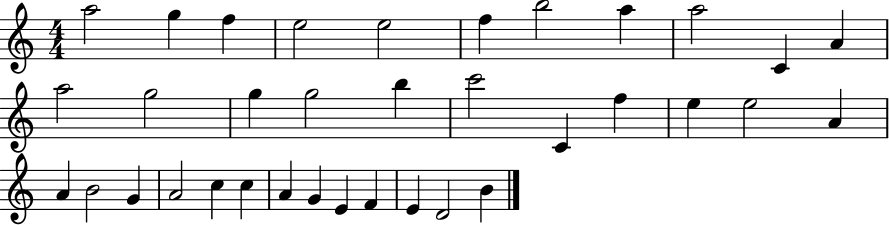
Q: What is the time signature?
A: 4/4